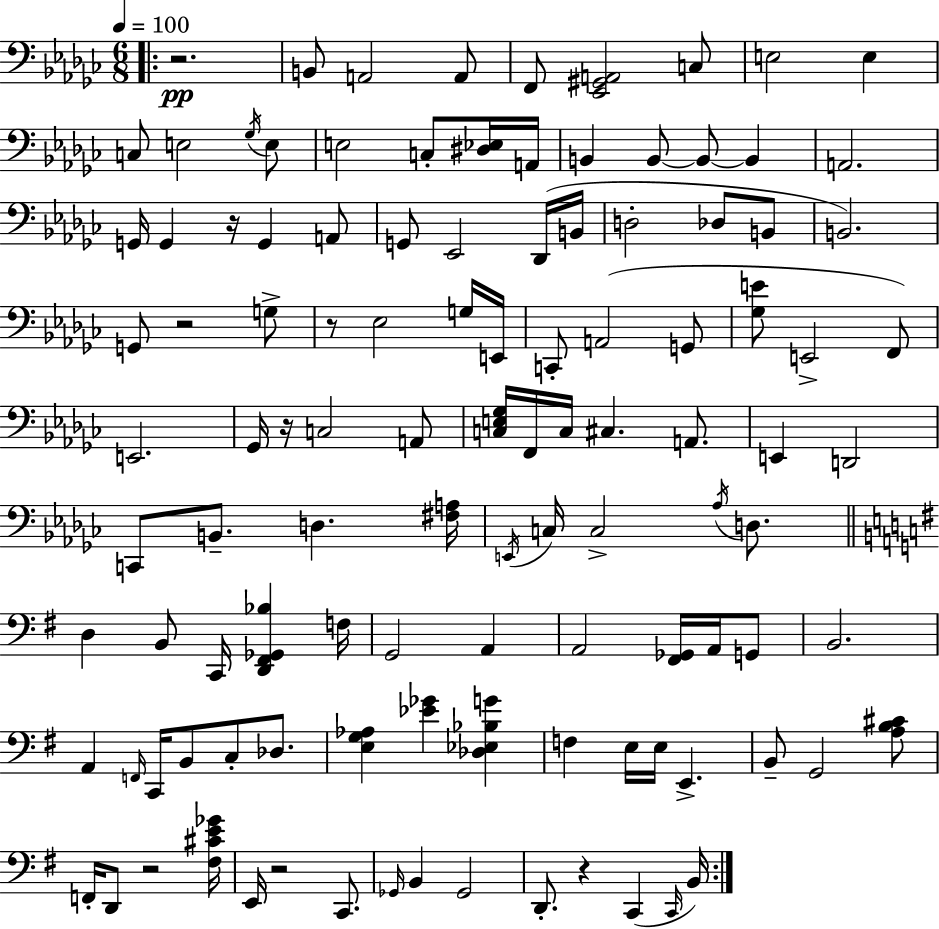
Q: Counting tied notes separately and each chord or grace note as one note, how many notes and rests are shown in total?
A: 112